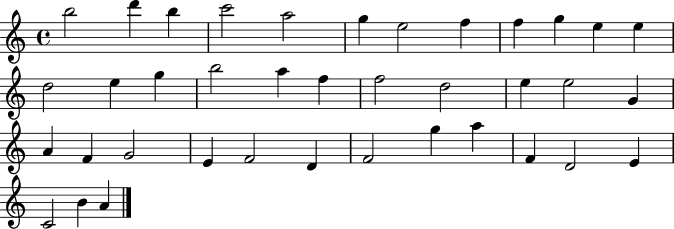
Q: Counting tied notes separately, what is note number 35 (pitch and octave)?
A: E4